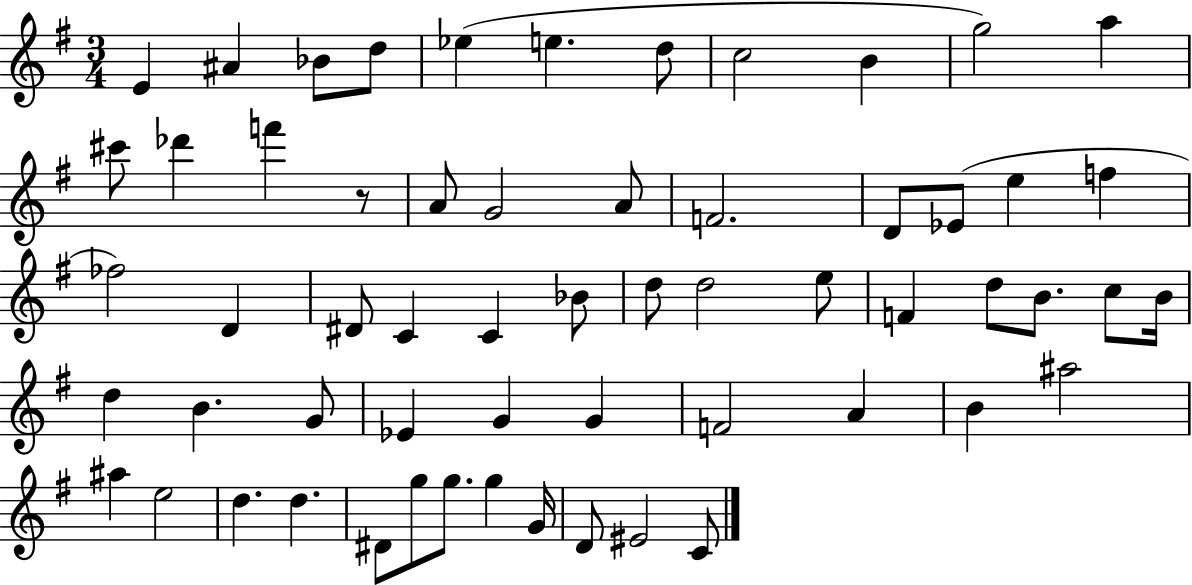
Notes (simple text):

E4/q A#4/q Bb4/e D5/e Eb5/q E5/q. D5/e C5/h B4/q G5/h A5/q C#6/e Db6/q F6/q R/e A4/e G4/h A4/e F4/h. D4/e Eb4/e E5/q F5/q Fb5/h D4/q D#4/e C4/q C4/q Bb4/e D5/e D5/h E5/e F4/q D5/e B4/e. C5/e B4/s D5/q B4/q. G4/e Eb4/q G4/q G4/q F4/h A4/q B4/q A#5/h A#5/q E5/h D5/q. D5/q. D#4/e G5/e G5/e. G5/q G4/s D4/e E#4/h C4/e